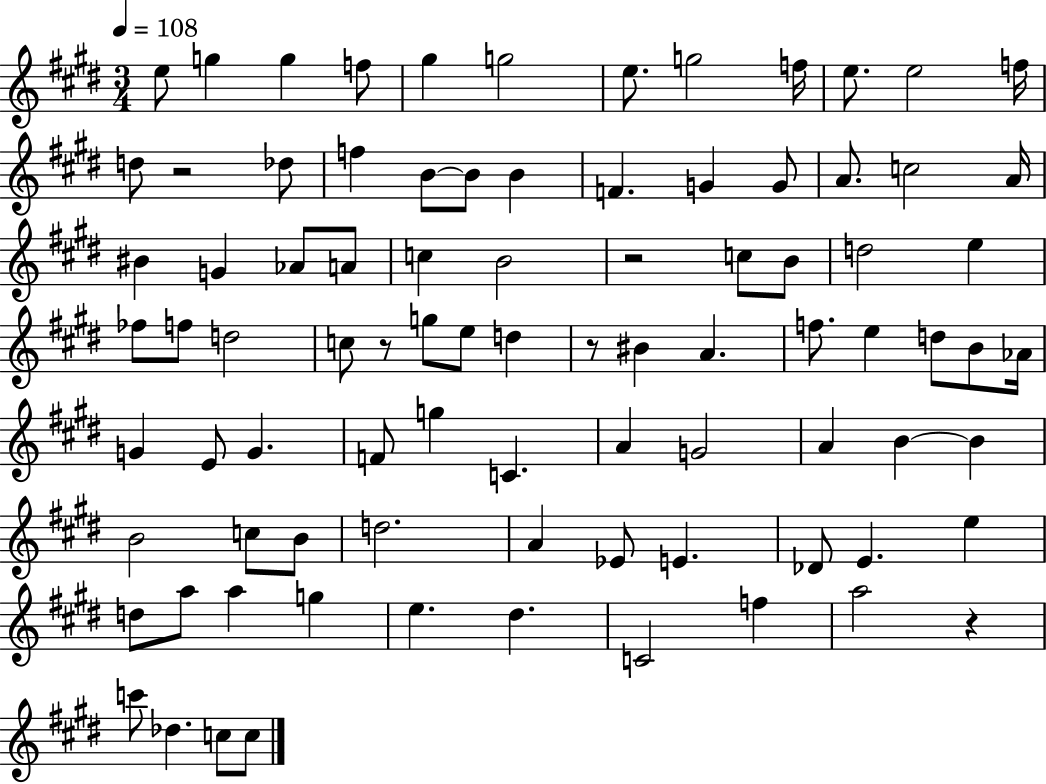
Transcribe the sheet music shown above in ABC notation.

X:1
T:
M:3/4
L:1/8
Q:1/4=108
K:E
e =g2 =g2 =f | g2 =g4 | e3/2 =g4 =f/2 | e3/2 e4 =f/2 |
=d z4 _d | =f2 B- B B2 | =F3 =G2 =G | A3/2 =c4 A/2 |
^B2 =G2 _A =A | =c2 B4 | z4 =c B | =d4 e2 |
_f =f =d4 | =c z =g e =d2 | z ^B2 A3 | =f3/2 e2 =d B _A/2 |
=G2 E =G3 | =F =g2 =C3 | A2 =G4 | A2 B2- B2 |
B4 =c B | =d6 | A2 _E =E3 | _D E3 e2 |
=d a a2 =g2 | e3 d3 | =C4 =f2 | a4 z2 |
=c' _d3 =c =c |]